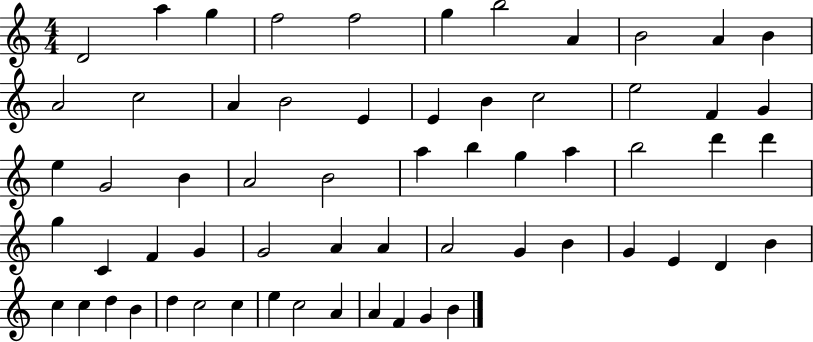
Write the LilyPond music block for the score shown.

{
  \clef treble
  \numericTimeSignature
  \time 4/4
  \key c \major
  d'2 a''4 g''4 | f''2 f''2 | g''4 b''2 a'4 | b'2 a'4 b'4 | \break a'2 c''2 | a'4 b'2 e'4 | e'4 b'4 c''2 | e''2 f'4 g'4 | \break e''4 g'2 b'4 | a'2 b'2 | a''4 b''4 g''4 a''4 | b''2 d'''4 d'''4 | \break g''4 c'4 f'4 g'4 | g'2 a'4 a'4 | a'2 g'4 b'4 | g'4 e'4 d'4 b'4 | \break c''4 c''4 d''4 b'4 | d''4 c''2 c''4 | e''4 c''2 a'4 | a'4 f'4 g'4 b'4 | \break \bar "|."
}